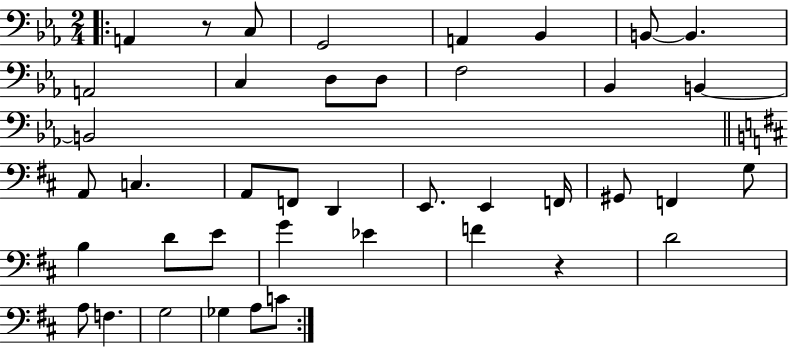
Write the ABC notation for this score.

X:1
T:
M:2/4
L:1/8
K:Eb clef=bass
|: =A,,2 z C, | G,,4 | =A,,2 B,,2 | =B,,- =B,,3 |
=A,,4 | C,2 D, D, | F,4 | B,,2 =B,,2- |
=B,,4 ||
K:Bm clef=bass
A,, =C,3 | A,, =F,, D,,2 | E,,3/2 E,,2 =F,,/2 | ^G,, =F,,2 =G, |
B,2 D E | G2 _E2 | =F2 z2 | D4 |
A, =F,3 | G,4 | _G,2 A, =C :|